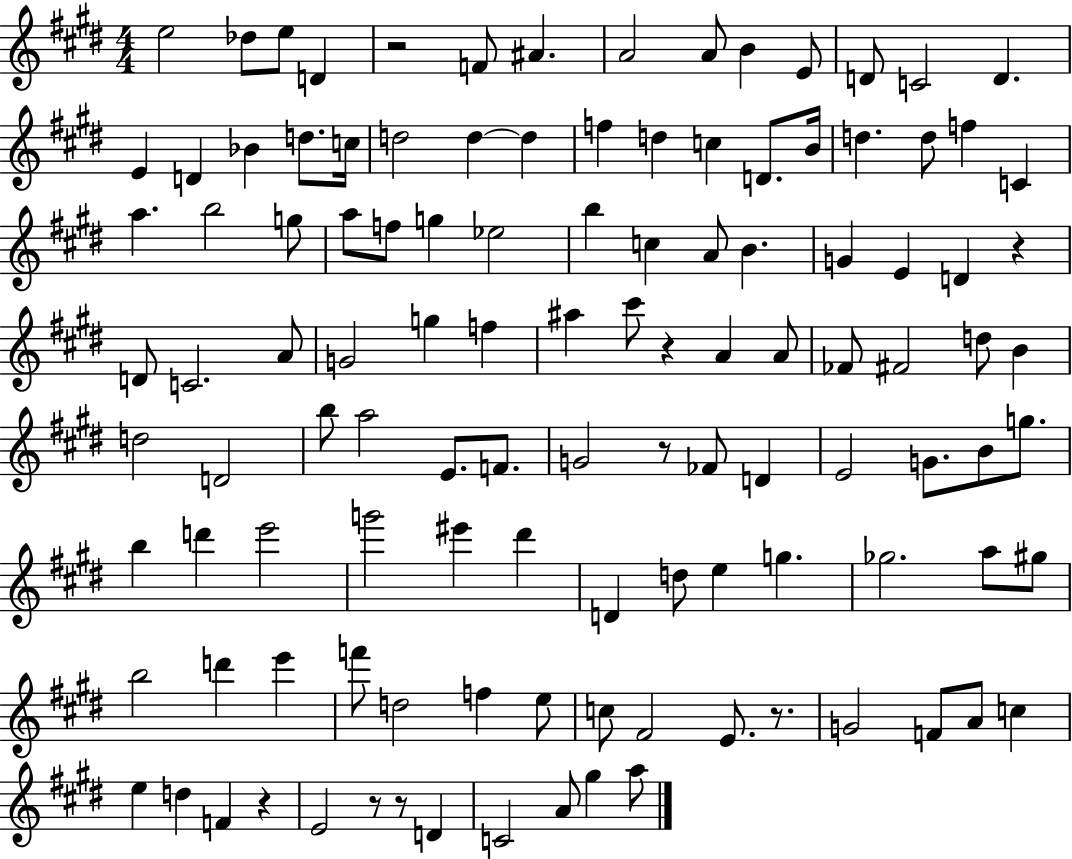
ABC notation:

X:1
T:
M:4/4
L:1/8
K:E
e4 _d e =D2 | z4 =F ^A3 | A4 A B2 E | =D =C4 =D3 |
E2 =D2 _B2 =d3/2 =c/2 | =d4 =d2- =d2 | =f2 =d2 =c2 =D3/2 B/2 | =d3 =d =f2 =C2 |
a3 b4 =g | a =f =g2 _e4 | b2 =c2 A B3 | =G2 E2 =D2 z2 |
=D =C6 A | =G4 =g2 =f2 | ^a2 c' z2 =A2 =A | _F ^F4 =d B2 |
=d4 =D4 | b a4 E3/2 =F3/2 | =G4 z _F =D2 | E4 =G3/2 B =g3/2 |
b2 =d'2 e'4 | =g'4 ^e'2 d'2 | =D2 =d e2 =g3 | _g6 a ^g |
b4 =d'2 e'2 | =f' =d4 =f2 e | =c F4 E3/2 z3/2 | =G4 =F A =c2 |
e2 =d2 =F2 z2 | E4 z z =D2 | =C4 A g2 a |]